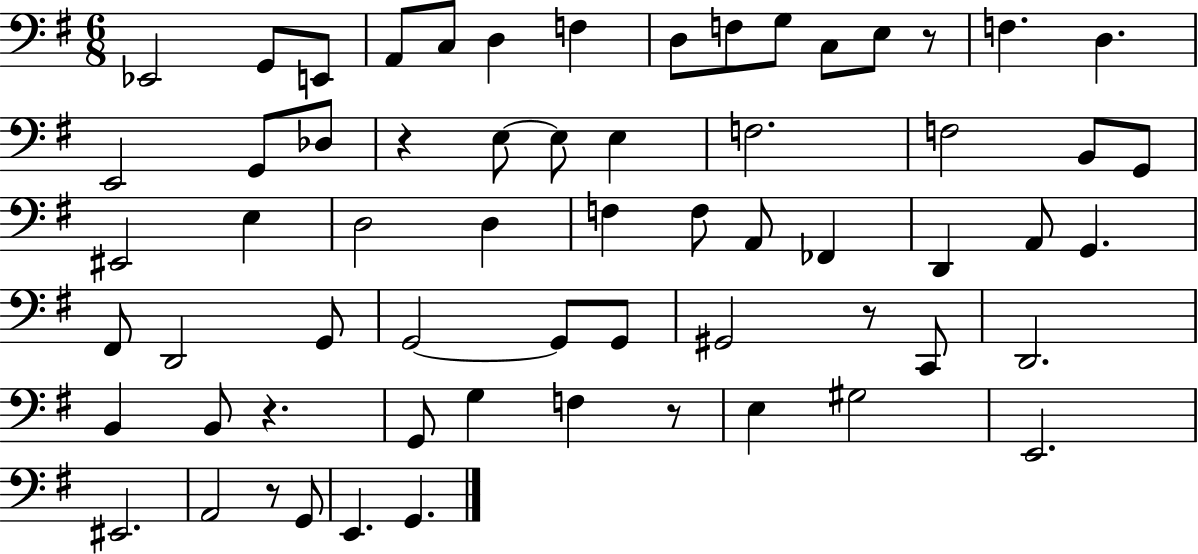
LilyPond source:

{
  \clef bass
  \numericTimeSignature
  \time 6/8
  \key g \major
  ees,2 g,8 e,8 | a,8 c8 d4 f4 | d8 f8 g8 c8 e8 r8 | f4. d4. | \break e,2 g,8 des8 | r4 e8~ e8 e4 | f2. | f2 b,8 g,8 | \break eis,2 e4 | d2 d4 | f4 f8 a,8 fes,4 | d,4 a,8 g,4. | \break fis,8 d,2 g,8 | g,2~ g,8 g,8 | gis,2 r8 c,8 | d,2. | \break b,4 b,8 r4. | g,8 g4 f4 r8 | e4 gis2 | e,2. | \break eis,2. | a,2 r8 g,8 | e,4. g,4. | \bar "|."
}